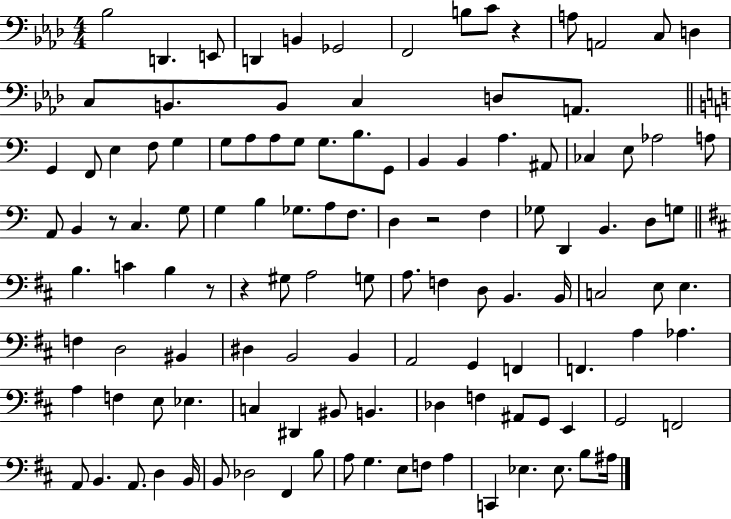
Bb3/h D2/q. E2/e D2/q B2/q Gb2/h F2/h B3/e C4/e R/q A3/e A2/h C3/e D3/q C3/e B2/e. B2/e C3/q D3/e A2/e. G2/q F2/e E3/q F3/e G3/q G3/e A3/e A3/e G3/e G3/e. B3/e. G2/e B2/q B2/q A3/q. A#2/e Cb3/q E3/e Ab3/h A3/e A2/e B2/q R/e C3/q. G3/e G3/q B3/q Gb3/e. A3/e F3/e. D3/q R/h F3/q Gb3/e D2/q B2/q. D3/e G3/e B3/q. C4/q B3/q R/e R/q G#3/e A3/h G3/e A3/e. F3/q D3/e B2/q. B2/s C3/h E3/e E3/q. F3/q D3/h B#2/q D#3/q B2/h B2/q A2/h G2/q F2/q F2/q. A3/q Ab3/q. A3/q F3/q E3/e Eb3/q. C3/q D#2/q B#2/e B2/q. Db3/q F3/q A#2/e G2/e E2/q G2/h F2/h A2/e B2/q. A2/e. D3/q B2/s B2/e Db3/h F#2/q B3/e A3/e G3/q. E3/e F3/e A3/q C2/q Eb3/q. Eb3/e. B3/e A#3/s